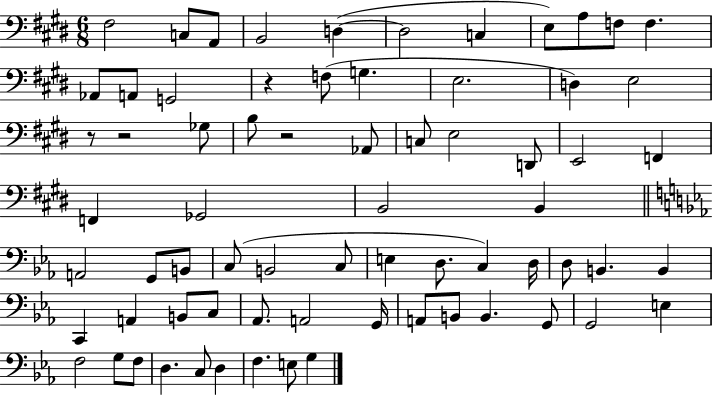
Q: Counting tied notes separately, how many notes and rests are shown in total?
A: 70